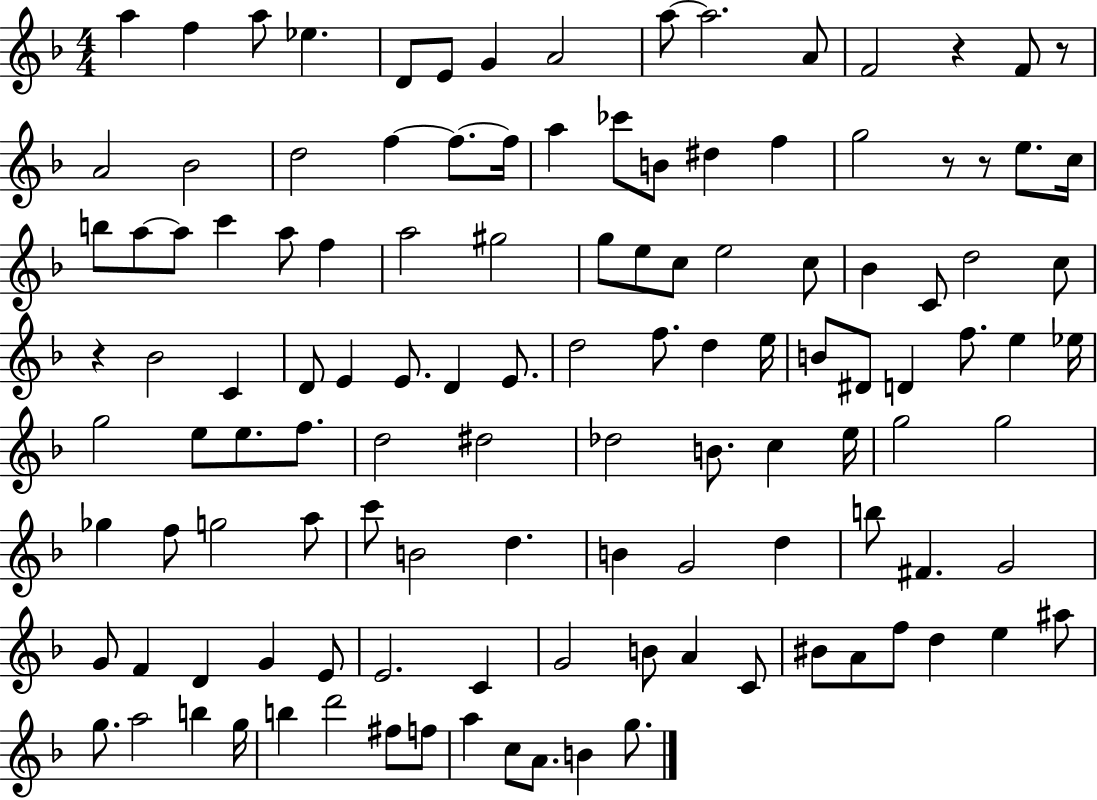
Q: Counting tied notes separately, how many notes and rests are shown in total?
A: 121